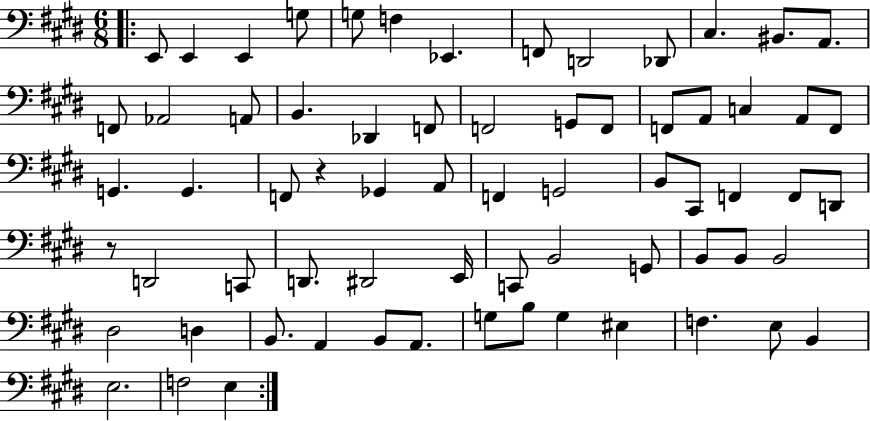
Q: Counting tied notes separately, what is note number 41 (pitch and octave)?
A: C2